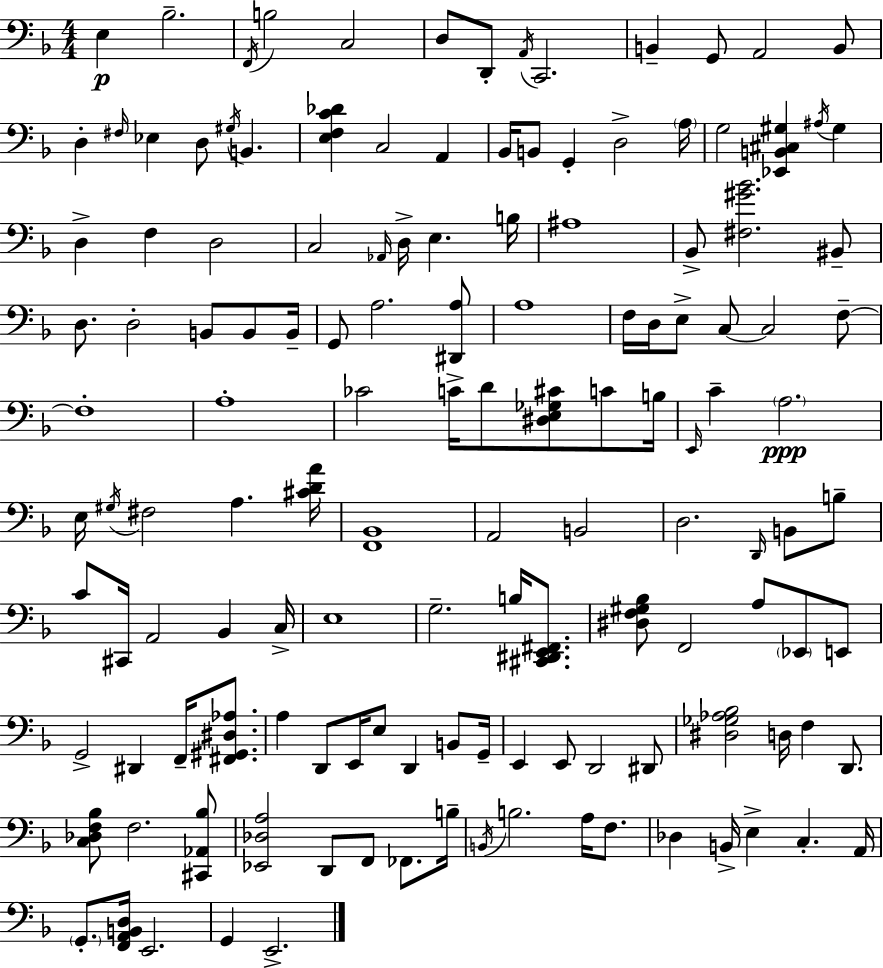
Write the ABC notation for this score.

X:1
T:
M:4/4
L:1/8
K:Dm clef=bass
!p!E,2 !tenuto!B,6 | {/F,,/2} =B,4 C,4 | D, .D,, {/A,,/2} C,,6 | !tenuto!=B,,2 G,, A,,4 =B,, |
.D,2 {^F,/2} _E,2 D, {/^G,/2} =B,,3 | [E,F,C_D]2 C,4 A,,2 | B,,/2 =B,, .G,,2 !accent!D,4 A,/2 | G,4 [_E,,=B,,^C,^G,]2 {/^A,/2} ^G,2 |
!accent!D,2 F,2 D,4 | C,4 {_A,,/2} !accent!D,/2 E,3 =B,/2 | ^A,8 | !accent!B,, [^F,^GB]6 !tenuto!^B,, |
D,3/2 .D,4 =B,, =B,, !tenuto!=B,,/2 | G,, A,6 [^D,,A,] | A,8 | F,/2 D,/2 !accent!E, C,- C,4 !tenuto!F,- |
.F,8 | .A,8 | _C4 !accent!=C/2 D [^D,E,_G,^C] =C =B,/2 | {E,,/2} !tenuto!C2 !ppp!A,6 |
E,/2 {/^G,/2} ^F,4 A,3 [^CDA]/2 | [F,,B,,]8 | A,,4 =B,,4 | D,6 {D,,/2} =B,, !tenuto!=B, |
C ^C,,/2 A,,4 B,,2 !accent!=C,/2 | E,8 | !tenuto!G,6 =B,/2 [^C,,^D,,E,,^F,,]3/2 | [^D,F,^G,B,] F,,4 A, _E,, =E,, |
!accent!G,,4 ^D,,2 !tenuto!F,,/2 [^F,,^G,,^D,_A,]3/2 | A,2 D,, E,,/2 E, D,,2 =B,, !tenuto!G,,/2 | E,,2 E,, D,,4 ^D,, | [^D,_G,_A,B,]4 =D,/2 F,2 =D,,3/2 |
[C,_D,F,B,] F,6 [^C,,_A,,B,] | [_E,,_D,A,]4 =D,, F,, _F,,3/2 !tenuto!=B,/2 | {/=B,,/2} =B,6 A,/2 F,3/2 | _D,2 !accent!=B,,/2 !accent!E,2 .C,3 A,,/2 |
.G,,3/2 [F,,A,,=B,,D,]/2 E,,6 | G,,2 !accent!E,,6 |]